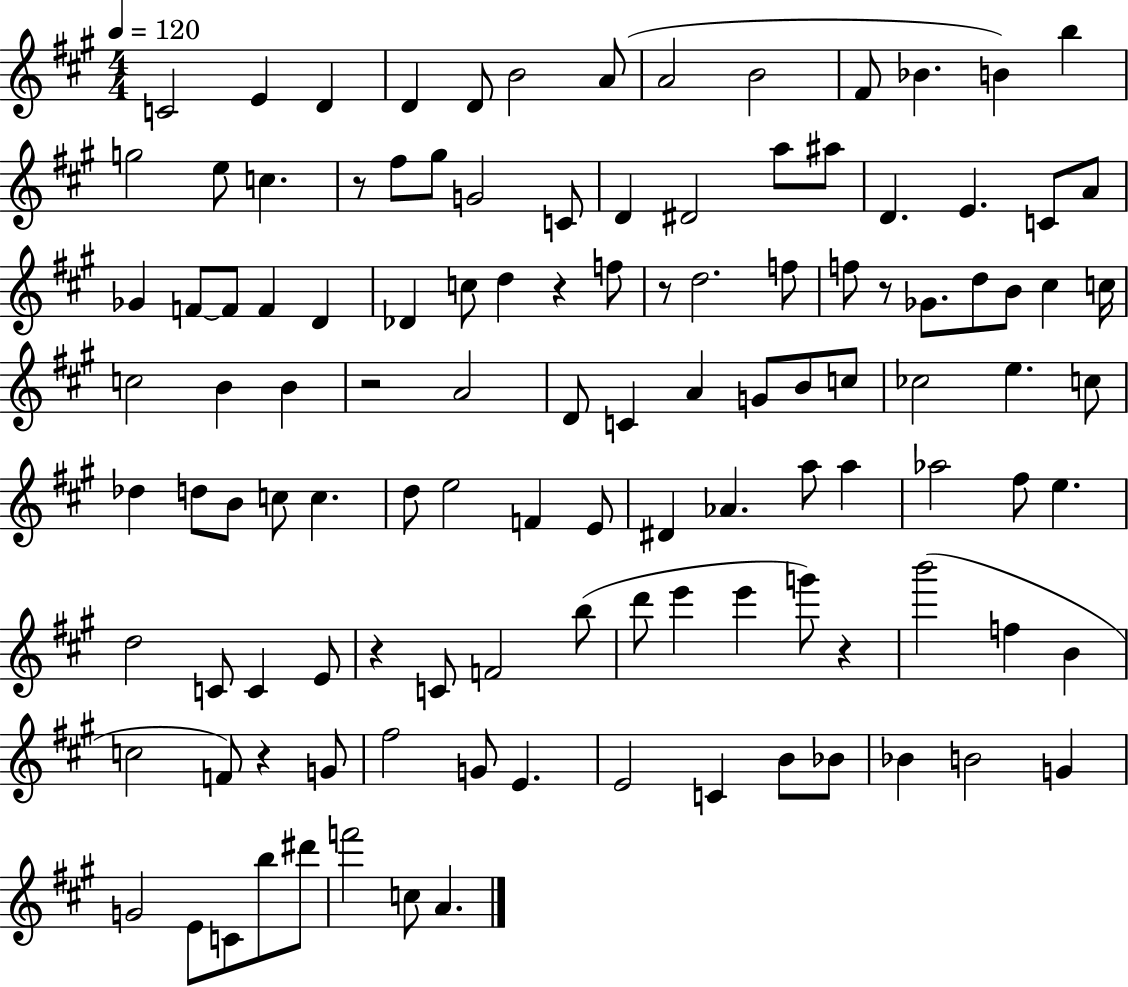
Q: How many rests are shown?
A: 8